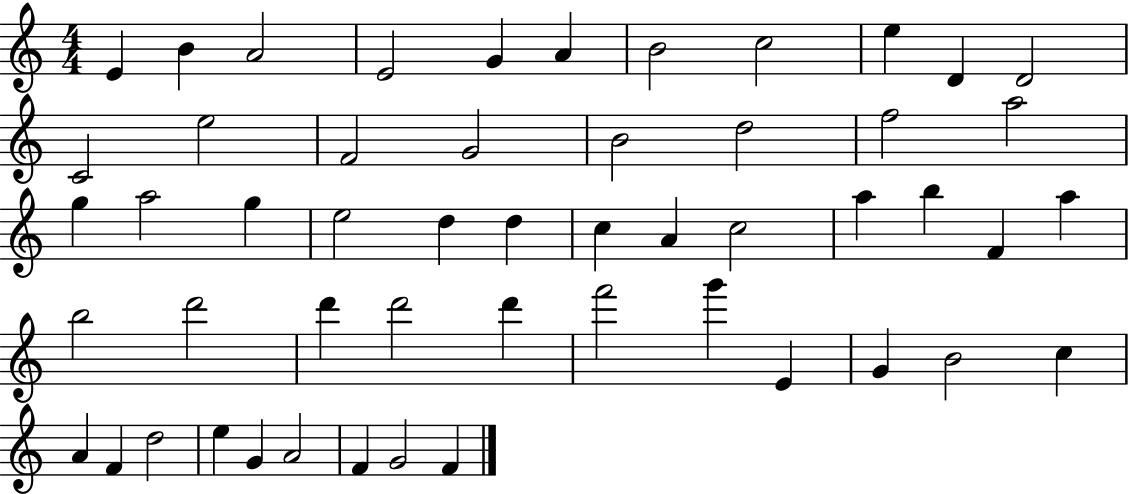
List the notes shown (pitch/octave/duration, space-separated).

E4/q B4/q A4/h E4/h G4/q A4/q B4/h C5/h E5/q D4/q D4/h C4/h E5/h F4/h G4/h B4/h D5/h F5/h A5/h G5/q A5/h G5/q E5/h D5/q D5/q C5/q A4/q C5/h A5/q B5/q F4/q A5/q B5/h D6/h D6/q D6/h D6/q F6/h G6/q E4/q G4/q B4/h C5/q A4/q F4/q D5/h E5/q G4/q A4/h F4/q G4/h F4/q